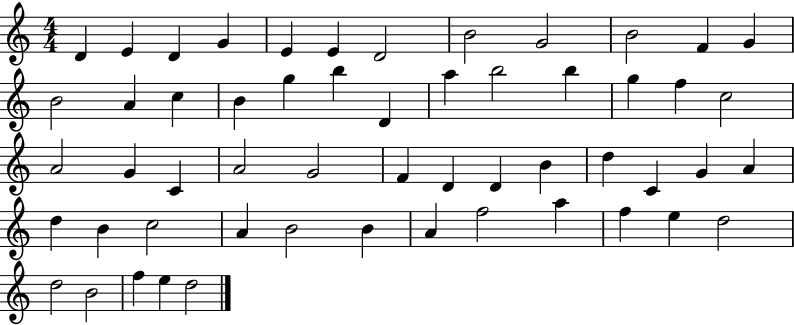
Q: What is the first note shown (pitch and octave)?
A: D4